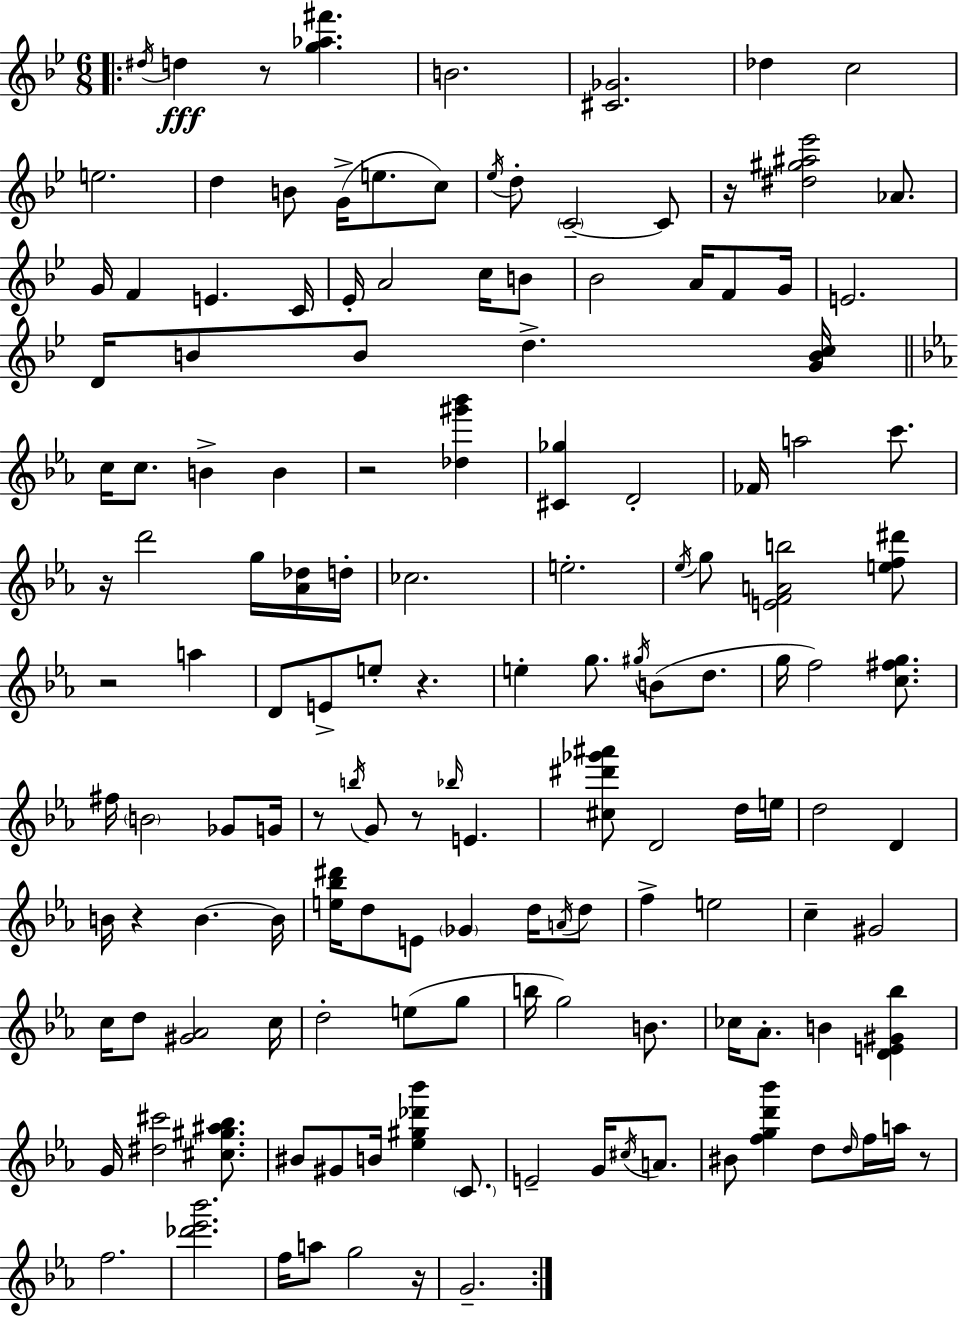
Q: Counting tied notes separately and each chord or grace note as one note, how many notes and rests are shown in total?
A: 146